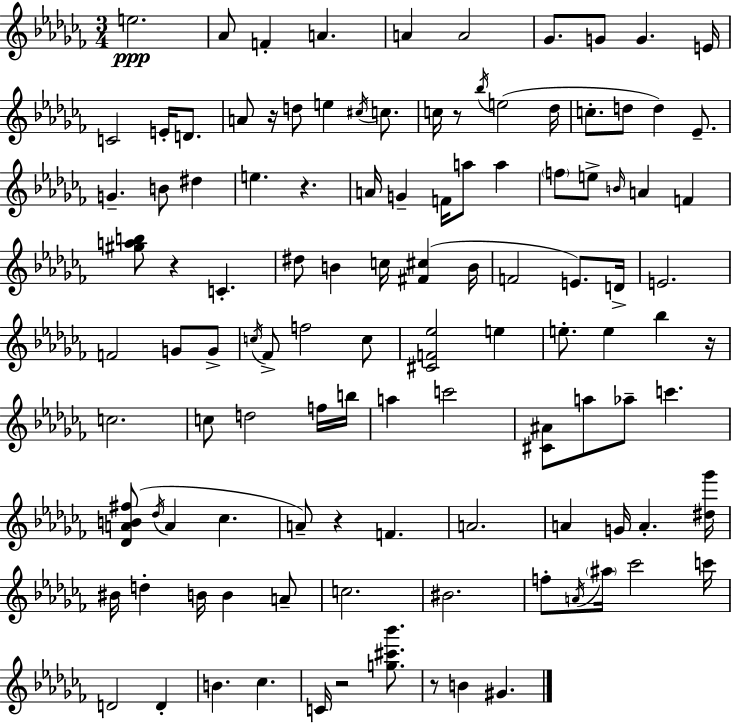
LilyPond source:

{
  \clef treble
  \numericTimeSignature
  \time 3/4
  \key aes \minor
  e''2.\ppp | aes'8 f'4-. a'4. | a'4 a'2 | ges'8. g'8 g'4. e'16 | \break c'2 e'16-. d'8. | a'8 r16 d''8 e''4 \acciaccatura { cis''16 } c''8. | c''16 r8 \acciaccatura { bes''16 } e''2( des''16 | c''8.-. d''8 d''4) ees'8.-- | \break g'4.-- b'8 dis''4 | e''4. r4. | a'16 g'4-- f'16 a''8 a''4 | \parenthesize f''8 e''8-> \grace { b'16 } a'4 f'4 | \break <gis'' a'' b''>8 r4 c'4.-. | dis''8 b'4 c''16 <fis' cis''>4( b'16 | f'2 e'8.) d'16-> | e'2. | \break f'2 g'8 g'8-> | \acciaccatura { c''16 } fes'8-> f''2 c''8 | <cis' f' ees''>2 e''4 | e''8.-. e''4 bes''4 r16 | \break c''2. | c''8 d''2 f''16 b''16 | a''4 c'''2 | <cis' ais'>8 a''8 aes''8-- c'''4. | \break <des' a' b' fis''>8( \acciaccatura { des''16 } a'4 ces''4. | a'8--) r4 f'4. | a'2. | a'4 g'16 a'4.-. <dis'' ges'''>16 | \break bis'16 d''4-. b'16 b'4 a'8-- | c''2. | bis'2. | f''8-. \acciaccatura { a'16 } \parenthesize ais''16 ces'''2 c'''16 | \break d'2 d'4-. | b'4. ces''4. | c'16 r2 <g'' cis''' bes'''>8. | r8 b'4 gis'4. | \break \bar "|."
}